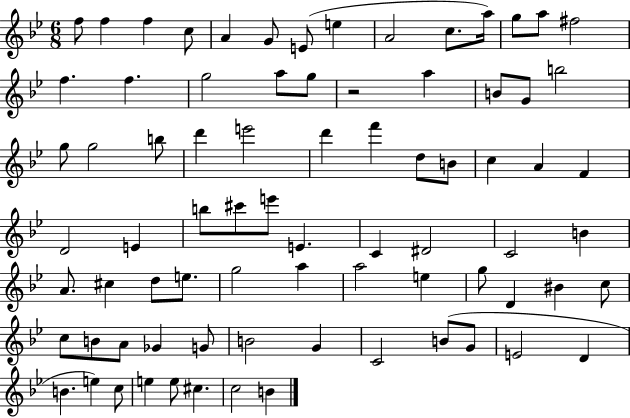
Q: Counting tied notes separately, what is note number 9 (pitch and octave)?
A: A4